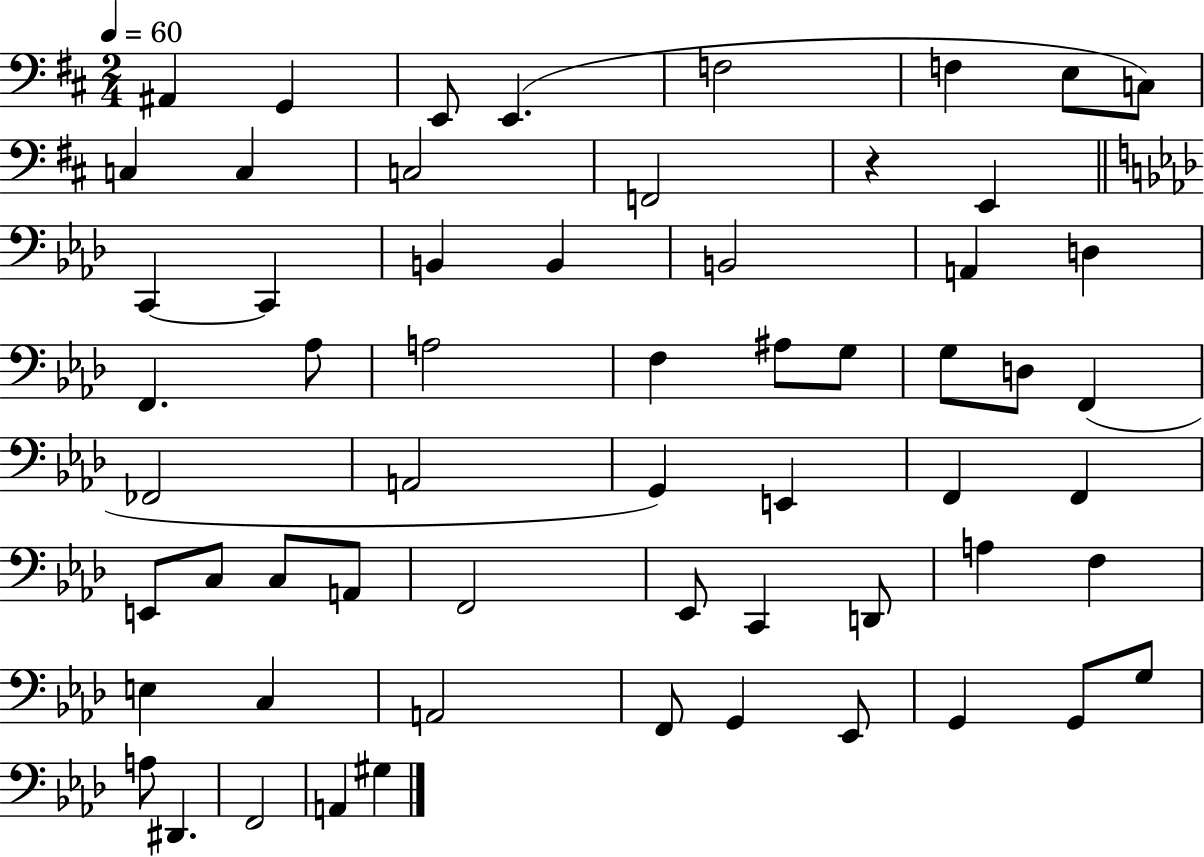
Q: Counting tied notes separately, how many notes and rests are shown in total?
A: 60